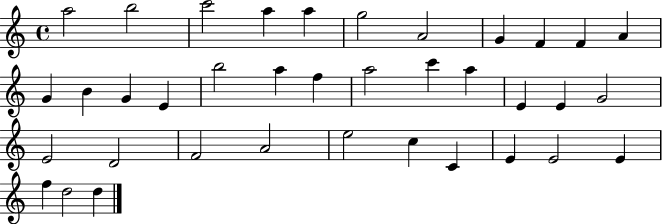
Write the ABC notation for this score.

X:1
T:
M:C
L:1/8
K:C
a4 b4 | c'4 a2 a2 | g4 A4 | G2 F2 F2 A2 |
G2 B2 G2 E2 | b4 a2 f2 | a4 c'2 a2 | E2 E2 G4 |
E4 D4 | F4 A4 | e4 c2 C2 | E2 E4 E2 |
f2 d4 d2 |]